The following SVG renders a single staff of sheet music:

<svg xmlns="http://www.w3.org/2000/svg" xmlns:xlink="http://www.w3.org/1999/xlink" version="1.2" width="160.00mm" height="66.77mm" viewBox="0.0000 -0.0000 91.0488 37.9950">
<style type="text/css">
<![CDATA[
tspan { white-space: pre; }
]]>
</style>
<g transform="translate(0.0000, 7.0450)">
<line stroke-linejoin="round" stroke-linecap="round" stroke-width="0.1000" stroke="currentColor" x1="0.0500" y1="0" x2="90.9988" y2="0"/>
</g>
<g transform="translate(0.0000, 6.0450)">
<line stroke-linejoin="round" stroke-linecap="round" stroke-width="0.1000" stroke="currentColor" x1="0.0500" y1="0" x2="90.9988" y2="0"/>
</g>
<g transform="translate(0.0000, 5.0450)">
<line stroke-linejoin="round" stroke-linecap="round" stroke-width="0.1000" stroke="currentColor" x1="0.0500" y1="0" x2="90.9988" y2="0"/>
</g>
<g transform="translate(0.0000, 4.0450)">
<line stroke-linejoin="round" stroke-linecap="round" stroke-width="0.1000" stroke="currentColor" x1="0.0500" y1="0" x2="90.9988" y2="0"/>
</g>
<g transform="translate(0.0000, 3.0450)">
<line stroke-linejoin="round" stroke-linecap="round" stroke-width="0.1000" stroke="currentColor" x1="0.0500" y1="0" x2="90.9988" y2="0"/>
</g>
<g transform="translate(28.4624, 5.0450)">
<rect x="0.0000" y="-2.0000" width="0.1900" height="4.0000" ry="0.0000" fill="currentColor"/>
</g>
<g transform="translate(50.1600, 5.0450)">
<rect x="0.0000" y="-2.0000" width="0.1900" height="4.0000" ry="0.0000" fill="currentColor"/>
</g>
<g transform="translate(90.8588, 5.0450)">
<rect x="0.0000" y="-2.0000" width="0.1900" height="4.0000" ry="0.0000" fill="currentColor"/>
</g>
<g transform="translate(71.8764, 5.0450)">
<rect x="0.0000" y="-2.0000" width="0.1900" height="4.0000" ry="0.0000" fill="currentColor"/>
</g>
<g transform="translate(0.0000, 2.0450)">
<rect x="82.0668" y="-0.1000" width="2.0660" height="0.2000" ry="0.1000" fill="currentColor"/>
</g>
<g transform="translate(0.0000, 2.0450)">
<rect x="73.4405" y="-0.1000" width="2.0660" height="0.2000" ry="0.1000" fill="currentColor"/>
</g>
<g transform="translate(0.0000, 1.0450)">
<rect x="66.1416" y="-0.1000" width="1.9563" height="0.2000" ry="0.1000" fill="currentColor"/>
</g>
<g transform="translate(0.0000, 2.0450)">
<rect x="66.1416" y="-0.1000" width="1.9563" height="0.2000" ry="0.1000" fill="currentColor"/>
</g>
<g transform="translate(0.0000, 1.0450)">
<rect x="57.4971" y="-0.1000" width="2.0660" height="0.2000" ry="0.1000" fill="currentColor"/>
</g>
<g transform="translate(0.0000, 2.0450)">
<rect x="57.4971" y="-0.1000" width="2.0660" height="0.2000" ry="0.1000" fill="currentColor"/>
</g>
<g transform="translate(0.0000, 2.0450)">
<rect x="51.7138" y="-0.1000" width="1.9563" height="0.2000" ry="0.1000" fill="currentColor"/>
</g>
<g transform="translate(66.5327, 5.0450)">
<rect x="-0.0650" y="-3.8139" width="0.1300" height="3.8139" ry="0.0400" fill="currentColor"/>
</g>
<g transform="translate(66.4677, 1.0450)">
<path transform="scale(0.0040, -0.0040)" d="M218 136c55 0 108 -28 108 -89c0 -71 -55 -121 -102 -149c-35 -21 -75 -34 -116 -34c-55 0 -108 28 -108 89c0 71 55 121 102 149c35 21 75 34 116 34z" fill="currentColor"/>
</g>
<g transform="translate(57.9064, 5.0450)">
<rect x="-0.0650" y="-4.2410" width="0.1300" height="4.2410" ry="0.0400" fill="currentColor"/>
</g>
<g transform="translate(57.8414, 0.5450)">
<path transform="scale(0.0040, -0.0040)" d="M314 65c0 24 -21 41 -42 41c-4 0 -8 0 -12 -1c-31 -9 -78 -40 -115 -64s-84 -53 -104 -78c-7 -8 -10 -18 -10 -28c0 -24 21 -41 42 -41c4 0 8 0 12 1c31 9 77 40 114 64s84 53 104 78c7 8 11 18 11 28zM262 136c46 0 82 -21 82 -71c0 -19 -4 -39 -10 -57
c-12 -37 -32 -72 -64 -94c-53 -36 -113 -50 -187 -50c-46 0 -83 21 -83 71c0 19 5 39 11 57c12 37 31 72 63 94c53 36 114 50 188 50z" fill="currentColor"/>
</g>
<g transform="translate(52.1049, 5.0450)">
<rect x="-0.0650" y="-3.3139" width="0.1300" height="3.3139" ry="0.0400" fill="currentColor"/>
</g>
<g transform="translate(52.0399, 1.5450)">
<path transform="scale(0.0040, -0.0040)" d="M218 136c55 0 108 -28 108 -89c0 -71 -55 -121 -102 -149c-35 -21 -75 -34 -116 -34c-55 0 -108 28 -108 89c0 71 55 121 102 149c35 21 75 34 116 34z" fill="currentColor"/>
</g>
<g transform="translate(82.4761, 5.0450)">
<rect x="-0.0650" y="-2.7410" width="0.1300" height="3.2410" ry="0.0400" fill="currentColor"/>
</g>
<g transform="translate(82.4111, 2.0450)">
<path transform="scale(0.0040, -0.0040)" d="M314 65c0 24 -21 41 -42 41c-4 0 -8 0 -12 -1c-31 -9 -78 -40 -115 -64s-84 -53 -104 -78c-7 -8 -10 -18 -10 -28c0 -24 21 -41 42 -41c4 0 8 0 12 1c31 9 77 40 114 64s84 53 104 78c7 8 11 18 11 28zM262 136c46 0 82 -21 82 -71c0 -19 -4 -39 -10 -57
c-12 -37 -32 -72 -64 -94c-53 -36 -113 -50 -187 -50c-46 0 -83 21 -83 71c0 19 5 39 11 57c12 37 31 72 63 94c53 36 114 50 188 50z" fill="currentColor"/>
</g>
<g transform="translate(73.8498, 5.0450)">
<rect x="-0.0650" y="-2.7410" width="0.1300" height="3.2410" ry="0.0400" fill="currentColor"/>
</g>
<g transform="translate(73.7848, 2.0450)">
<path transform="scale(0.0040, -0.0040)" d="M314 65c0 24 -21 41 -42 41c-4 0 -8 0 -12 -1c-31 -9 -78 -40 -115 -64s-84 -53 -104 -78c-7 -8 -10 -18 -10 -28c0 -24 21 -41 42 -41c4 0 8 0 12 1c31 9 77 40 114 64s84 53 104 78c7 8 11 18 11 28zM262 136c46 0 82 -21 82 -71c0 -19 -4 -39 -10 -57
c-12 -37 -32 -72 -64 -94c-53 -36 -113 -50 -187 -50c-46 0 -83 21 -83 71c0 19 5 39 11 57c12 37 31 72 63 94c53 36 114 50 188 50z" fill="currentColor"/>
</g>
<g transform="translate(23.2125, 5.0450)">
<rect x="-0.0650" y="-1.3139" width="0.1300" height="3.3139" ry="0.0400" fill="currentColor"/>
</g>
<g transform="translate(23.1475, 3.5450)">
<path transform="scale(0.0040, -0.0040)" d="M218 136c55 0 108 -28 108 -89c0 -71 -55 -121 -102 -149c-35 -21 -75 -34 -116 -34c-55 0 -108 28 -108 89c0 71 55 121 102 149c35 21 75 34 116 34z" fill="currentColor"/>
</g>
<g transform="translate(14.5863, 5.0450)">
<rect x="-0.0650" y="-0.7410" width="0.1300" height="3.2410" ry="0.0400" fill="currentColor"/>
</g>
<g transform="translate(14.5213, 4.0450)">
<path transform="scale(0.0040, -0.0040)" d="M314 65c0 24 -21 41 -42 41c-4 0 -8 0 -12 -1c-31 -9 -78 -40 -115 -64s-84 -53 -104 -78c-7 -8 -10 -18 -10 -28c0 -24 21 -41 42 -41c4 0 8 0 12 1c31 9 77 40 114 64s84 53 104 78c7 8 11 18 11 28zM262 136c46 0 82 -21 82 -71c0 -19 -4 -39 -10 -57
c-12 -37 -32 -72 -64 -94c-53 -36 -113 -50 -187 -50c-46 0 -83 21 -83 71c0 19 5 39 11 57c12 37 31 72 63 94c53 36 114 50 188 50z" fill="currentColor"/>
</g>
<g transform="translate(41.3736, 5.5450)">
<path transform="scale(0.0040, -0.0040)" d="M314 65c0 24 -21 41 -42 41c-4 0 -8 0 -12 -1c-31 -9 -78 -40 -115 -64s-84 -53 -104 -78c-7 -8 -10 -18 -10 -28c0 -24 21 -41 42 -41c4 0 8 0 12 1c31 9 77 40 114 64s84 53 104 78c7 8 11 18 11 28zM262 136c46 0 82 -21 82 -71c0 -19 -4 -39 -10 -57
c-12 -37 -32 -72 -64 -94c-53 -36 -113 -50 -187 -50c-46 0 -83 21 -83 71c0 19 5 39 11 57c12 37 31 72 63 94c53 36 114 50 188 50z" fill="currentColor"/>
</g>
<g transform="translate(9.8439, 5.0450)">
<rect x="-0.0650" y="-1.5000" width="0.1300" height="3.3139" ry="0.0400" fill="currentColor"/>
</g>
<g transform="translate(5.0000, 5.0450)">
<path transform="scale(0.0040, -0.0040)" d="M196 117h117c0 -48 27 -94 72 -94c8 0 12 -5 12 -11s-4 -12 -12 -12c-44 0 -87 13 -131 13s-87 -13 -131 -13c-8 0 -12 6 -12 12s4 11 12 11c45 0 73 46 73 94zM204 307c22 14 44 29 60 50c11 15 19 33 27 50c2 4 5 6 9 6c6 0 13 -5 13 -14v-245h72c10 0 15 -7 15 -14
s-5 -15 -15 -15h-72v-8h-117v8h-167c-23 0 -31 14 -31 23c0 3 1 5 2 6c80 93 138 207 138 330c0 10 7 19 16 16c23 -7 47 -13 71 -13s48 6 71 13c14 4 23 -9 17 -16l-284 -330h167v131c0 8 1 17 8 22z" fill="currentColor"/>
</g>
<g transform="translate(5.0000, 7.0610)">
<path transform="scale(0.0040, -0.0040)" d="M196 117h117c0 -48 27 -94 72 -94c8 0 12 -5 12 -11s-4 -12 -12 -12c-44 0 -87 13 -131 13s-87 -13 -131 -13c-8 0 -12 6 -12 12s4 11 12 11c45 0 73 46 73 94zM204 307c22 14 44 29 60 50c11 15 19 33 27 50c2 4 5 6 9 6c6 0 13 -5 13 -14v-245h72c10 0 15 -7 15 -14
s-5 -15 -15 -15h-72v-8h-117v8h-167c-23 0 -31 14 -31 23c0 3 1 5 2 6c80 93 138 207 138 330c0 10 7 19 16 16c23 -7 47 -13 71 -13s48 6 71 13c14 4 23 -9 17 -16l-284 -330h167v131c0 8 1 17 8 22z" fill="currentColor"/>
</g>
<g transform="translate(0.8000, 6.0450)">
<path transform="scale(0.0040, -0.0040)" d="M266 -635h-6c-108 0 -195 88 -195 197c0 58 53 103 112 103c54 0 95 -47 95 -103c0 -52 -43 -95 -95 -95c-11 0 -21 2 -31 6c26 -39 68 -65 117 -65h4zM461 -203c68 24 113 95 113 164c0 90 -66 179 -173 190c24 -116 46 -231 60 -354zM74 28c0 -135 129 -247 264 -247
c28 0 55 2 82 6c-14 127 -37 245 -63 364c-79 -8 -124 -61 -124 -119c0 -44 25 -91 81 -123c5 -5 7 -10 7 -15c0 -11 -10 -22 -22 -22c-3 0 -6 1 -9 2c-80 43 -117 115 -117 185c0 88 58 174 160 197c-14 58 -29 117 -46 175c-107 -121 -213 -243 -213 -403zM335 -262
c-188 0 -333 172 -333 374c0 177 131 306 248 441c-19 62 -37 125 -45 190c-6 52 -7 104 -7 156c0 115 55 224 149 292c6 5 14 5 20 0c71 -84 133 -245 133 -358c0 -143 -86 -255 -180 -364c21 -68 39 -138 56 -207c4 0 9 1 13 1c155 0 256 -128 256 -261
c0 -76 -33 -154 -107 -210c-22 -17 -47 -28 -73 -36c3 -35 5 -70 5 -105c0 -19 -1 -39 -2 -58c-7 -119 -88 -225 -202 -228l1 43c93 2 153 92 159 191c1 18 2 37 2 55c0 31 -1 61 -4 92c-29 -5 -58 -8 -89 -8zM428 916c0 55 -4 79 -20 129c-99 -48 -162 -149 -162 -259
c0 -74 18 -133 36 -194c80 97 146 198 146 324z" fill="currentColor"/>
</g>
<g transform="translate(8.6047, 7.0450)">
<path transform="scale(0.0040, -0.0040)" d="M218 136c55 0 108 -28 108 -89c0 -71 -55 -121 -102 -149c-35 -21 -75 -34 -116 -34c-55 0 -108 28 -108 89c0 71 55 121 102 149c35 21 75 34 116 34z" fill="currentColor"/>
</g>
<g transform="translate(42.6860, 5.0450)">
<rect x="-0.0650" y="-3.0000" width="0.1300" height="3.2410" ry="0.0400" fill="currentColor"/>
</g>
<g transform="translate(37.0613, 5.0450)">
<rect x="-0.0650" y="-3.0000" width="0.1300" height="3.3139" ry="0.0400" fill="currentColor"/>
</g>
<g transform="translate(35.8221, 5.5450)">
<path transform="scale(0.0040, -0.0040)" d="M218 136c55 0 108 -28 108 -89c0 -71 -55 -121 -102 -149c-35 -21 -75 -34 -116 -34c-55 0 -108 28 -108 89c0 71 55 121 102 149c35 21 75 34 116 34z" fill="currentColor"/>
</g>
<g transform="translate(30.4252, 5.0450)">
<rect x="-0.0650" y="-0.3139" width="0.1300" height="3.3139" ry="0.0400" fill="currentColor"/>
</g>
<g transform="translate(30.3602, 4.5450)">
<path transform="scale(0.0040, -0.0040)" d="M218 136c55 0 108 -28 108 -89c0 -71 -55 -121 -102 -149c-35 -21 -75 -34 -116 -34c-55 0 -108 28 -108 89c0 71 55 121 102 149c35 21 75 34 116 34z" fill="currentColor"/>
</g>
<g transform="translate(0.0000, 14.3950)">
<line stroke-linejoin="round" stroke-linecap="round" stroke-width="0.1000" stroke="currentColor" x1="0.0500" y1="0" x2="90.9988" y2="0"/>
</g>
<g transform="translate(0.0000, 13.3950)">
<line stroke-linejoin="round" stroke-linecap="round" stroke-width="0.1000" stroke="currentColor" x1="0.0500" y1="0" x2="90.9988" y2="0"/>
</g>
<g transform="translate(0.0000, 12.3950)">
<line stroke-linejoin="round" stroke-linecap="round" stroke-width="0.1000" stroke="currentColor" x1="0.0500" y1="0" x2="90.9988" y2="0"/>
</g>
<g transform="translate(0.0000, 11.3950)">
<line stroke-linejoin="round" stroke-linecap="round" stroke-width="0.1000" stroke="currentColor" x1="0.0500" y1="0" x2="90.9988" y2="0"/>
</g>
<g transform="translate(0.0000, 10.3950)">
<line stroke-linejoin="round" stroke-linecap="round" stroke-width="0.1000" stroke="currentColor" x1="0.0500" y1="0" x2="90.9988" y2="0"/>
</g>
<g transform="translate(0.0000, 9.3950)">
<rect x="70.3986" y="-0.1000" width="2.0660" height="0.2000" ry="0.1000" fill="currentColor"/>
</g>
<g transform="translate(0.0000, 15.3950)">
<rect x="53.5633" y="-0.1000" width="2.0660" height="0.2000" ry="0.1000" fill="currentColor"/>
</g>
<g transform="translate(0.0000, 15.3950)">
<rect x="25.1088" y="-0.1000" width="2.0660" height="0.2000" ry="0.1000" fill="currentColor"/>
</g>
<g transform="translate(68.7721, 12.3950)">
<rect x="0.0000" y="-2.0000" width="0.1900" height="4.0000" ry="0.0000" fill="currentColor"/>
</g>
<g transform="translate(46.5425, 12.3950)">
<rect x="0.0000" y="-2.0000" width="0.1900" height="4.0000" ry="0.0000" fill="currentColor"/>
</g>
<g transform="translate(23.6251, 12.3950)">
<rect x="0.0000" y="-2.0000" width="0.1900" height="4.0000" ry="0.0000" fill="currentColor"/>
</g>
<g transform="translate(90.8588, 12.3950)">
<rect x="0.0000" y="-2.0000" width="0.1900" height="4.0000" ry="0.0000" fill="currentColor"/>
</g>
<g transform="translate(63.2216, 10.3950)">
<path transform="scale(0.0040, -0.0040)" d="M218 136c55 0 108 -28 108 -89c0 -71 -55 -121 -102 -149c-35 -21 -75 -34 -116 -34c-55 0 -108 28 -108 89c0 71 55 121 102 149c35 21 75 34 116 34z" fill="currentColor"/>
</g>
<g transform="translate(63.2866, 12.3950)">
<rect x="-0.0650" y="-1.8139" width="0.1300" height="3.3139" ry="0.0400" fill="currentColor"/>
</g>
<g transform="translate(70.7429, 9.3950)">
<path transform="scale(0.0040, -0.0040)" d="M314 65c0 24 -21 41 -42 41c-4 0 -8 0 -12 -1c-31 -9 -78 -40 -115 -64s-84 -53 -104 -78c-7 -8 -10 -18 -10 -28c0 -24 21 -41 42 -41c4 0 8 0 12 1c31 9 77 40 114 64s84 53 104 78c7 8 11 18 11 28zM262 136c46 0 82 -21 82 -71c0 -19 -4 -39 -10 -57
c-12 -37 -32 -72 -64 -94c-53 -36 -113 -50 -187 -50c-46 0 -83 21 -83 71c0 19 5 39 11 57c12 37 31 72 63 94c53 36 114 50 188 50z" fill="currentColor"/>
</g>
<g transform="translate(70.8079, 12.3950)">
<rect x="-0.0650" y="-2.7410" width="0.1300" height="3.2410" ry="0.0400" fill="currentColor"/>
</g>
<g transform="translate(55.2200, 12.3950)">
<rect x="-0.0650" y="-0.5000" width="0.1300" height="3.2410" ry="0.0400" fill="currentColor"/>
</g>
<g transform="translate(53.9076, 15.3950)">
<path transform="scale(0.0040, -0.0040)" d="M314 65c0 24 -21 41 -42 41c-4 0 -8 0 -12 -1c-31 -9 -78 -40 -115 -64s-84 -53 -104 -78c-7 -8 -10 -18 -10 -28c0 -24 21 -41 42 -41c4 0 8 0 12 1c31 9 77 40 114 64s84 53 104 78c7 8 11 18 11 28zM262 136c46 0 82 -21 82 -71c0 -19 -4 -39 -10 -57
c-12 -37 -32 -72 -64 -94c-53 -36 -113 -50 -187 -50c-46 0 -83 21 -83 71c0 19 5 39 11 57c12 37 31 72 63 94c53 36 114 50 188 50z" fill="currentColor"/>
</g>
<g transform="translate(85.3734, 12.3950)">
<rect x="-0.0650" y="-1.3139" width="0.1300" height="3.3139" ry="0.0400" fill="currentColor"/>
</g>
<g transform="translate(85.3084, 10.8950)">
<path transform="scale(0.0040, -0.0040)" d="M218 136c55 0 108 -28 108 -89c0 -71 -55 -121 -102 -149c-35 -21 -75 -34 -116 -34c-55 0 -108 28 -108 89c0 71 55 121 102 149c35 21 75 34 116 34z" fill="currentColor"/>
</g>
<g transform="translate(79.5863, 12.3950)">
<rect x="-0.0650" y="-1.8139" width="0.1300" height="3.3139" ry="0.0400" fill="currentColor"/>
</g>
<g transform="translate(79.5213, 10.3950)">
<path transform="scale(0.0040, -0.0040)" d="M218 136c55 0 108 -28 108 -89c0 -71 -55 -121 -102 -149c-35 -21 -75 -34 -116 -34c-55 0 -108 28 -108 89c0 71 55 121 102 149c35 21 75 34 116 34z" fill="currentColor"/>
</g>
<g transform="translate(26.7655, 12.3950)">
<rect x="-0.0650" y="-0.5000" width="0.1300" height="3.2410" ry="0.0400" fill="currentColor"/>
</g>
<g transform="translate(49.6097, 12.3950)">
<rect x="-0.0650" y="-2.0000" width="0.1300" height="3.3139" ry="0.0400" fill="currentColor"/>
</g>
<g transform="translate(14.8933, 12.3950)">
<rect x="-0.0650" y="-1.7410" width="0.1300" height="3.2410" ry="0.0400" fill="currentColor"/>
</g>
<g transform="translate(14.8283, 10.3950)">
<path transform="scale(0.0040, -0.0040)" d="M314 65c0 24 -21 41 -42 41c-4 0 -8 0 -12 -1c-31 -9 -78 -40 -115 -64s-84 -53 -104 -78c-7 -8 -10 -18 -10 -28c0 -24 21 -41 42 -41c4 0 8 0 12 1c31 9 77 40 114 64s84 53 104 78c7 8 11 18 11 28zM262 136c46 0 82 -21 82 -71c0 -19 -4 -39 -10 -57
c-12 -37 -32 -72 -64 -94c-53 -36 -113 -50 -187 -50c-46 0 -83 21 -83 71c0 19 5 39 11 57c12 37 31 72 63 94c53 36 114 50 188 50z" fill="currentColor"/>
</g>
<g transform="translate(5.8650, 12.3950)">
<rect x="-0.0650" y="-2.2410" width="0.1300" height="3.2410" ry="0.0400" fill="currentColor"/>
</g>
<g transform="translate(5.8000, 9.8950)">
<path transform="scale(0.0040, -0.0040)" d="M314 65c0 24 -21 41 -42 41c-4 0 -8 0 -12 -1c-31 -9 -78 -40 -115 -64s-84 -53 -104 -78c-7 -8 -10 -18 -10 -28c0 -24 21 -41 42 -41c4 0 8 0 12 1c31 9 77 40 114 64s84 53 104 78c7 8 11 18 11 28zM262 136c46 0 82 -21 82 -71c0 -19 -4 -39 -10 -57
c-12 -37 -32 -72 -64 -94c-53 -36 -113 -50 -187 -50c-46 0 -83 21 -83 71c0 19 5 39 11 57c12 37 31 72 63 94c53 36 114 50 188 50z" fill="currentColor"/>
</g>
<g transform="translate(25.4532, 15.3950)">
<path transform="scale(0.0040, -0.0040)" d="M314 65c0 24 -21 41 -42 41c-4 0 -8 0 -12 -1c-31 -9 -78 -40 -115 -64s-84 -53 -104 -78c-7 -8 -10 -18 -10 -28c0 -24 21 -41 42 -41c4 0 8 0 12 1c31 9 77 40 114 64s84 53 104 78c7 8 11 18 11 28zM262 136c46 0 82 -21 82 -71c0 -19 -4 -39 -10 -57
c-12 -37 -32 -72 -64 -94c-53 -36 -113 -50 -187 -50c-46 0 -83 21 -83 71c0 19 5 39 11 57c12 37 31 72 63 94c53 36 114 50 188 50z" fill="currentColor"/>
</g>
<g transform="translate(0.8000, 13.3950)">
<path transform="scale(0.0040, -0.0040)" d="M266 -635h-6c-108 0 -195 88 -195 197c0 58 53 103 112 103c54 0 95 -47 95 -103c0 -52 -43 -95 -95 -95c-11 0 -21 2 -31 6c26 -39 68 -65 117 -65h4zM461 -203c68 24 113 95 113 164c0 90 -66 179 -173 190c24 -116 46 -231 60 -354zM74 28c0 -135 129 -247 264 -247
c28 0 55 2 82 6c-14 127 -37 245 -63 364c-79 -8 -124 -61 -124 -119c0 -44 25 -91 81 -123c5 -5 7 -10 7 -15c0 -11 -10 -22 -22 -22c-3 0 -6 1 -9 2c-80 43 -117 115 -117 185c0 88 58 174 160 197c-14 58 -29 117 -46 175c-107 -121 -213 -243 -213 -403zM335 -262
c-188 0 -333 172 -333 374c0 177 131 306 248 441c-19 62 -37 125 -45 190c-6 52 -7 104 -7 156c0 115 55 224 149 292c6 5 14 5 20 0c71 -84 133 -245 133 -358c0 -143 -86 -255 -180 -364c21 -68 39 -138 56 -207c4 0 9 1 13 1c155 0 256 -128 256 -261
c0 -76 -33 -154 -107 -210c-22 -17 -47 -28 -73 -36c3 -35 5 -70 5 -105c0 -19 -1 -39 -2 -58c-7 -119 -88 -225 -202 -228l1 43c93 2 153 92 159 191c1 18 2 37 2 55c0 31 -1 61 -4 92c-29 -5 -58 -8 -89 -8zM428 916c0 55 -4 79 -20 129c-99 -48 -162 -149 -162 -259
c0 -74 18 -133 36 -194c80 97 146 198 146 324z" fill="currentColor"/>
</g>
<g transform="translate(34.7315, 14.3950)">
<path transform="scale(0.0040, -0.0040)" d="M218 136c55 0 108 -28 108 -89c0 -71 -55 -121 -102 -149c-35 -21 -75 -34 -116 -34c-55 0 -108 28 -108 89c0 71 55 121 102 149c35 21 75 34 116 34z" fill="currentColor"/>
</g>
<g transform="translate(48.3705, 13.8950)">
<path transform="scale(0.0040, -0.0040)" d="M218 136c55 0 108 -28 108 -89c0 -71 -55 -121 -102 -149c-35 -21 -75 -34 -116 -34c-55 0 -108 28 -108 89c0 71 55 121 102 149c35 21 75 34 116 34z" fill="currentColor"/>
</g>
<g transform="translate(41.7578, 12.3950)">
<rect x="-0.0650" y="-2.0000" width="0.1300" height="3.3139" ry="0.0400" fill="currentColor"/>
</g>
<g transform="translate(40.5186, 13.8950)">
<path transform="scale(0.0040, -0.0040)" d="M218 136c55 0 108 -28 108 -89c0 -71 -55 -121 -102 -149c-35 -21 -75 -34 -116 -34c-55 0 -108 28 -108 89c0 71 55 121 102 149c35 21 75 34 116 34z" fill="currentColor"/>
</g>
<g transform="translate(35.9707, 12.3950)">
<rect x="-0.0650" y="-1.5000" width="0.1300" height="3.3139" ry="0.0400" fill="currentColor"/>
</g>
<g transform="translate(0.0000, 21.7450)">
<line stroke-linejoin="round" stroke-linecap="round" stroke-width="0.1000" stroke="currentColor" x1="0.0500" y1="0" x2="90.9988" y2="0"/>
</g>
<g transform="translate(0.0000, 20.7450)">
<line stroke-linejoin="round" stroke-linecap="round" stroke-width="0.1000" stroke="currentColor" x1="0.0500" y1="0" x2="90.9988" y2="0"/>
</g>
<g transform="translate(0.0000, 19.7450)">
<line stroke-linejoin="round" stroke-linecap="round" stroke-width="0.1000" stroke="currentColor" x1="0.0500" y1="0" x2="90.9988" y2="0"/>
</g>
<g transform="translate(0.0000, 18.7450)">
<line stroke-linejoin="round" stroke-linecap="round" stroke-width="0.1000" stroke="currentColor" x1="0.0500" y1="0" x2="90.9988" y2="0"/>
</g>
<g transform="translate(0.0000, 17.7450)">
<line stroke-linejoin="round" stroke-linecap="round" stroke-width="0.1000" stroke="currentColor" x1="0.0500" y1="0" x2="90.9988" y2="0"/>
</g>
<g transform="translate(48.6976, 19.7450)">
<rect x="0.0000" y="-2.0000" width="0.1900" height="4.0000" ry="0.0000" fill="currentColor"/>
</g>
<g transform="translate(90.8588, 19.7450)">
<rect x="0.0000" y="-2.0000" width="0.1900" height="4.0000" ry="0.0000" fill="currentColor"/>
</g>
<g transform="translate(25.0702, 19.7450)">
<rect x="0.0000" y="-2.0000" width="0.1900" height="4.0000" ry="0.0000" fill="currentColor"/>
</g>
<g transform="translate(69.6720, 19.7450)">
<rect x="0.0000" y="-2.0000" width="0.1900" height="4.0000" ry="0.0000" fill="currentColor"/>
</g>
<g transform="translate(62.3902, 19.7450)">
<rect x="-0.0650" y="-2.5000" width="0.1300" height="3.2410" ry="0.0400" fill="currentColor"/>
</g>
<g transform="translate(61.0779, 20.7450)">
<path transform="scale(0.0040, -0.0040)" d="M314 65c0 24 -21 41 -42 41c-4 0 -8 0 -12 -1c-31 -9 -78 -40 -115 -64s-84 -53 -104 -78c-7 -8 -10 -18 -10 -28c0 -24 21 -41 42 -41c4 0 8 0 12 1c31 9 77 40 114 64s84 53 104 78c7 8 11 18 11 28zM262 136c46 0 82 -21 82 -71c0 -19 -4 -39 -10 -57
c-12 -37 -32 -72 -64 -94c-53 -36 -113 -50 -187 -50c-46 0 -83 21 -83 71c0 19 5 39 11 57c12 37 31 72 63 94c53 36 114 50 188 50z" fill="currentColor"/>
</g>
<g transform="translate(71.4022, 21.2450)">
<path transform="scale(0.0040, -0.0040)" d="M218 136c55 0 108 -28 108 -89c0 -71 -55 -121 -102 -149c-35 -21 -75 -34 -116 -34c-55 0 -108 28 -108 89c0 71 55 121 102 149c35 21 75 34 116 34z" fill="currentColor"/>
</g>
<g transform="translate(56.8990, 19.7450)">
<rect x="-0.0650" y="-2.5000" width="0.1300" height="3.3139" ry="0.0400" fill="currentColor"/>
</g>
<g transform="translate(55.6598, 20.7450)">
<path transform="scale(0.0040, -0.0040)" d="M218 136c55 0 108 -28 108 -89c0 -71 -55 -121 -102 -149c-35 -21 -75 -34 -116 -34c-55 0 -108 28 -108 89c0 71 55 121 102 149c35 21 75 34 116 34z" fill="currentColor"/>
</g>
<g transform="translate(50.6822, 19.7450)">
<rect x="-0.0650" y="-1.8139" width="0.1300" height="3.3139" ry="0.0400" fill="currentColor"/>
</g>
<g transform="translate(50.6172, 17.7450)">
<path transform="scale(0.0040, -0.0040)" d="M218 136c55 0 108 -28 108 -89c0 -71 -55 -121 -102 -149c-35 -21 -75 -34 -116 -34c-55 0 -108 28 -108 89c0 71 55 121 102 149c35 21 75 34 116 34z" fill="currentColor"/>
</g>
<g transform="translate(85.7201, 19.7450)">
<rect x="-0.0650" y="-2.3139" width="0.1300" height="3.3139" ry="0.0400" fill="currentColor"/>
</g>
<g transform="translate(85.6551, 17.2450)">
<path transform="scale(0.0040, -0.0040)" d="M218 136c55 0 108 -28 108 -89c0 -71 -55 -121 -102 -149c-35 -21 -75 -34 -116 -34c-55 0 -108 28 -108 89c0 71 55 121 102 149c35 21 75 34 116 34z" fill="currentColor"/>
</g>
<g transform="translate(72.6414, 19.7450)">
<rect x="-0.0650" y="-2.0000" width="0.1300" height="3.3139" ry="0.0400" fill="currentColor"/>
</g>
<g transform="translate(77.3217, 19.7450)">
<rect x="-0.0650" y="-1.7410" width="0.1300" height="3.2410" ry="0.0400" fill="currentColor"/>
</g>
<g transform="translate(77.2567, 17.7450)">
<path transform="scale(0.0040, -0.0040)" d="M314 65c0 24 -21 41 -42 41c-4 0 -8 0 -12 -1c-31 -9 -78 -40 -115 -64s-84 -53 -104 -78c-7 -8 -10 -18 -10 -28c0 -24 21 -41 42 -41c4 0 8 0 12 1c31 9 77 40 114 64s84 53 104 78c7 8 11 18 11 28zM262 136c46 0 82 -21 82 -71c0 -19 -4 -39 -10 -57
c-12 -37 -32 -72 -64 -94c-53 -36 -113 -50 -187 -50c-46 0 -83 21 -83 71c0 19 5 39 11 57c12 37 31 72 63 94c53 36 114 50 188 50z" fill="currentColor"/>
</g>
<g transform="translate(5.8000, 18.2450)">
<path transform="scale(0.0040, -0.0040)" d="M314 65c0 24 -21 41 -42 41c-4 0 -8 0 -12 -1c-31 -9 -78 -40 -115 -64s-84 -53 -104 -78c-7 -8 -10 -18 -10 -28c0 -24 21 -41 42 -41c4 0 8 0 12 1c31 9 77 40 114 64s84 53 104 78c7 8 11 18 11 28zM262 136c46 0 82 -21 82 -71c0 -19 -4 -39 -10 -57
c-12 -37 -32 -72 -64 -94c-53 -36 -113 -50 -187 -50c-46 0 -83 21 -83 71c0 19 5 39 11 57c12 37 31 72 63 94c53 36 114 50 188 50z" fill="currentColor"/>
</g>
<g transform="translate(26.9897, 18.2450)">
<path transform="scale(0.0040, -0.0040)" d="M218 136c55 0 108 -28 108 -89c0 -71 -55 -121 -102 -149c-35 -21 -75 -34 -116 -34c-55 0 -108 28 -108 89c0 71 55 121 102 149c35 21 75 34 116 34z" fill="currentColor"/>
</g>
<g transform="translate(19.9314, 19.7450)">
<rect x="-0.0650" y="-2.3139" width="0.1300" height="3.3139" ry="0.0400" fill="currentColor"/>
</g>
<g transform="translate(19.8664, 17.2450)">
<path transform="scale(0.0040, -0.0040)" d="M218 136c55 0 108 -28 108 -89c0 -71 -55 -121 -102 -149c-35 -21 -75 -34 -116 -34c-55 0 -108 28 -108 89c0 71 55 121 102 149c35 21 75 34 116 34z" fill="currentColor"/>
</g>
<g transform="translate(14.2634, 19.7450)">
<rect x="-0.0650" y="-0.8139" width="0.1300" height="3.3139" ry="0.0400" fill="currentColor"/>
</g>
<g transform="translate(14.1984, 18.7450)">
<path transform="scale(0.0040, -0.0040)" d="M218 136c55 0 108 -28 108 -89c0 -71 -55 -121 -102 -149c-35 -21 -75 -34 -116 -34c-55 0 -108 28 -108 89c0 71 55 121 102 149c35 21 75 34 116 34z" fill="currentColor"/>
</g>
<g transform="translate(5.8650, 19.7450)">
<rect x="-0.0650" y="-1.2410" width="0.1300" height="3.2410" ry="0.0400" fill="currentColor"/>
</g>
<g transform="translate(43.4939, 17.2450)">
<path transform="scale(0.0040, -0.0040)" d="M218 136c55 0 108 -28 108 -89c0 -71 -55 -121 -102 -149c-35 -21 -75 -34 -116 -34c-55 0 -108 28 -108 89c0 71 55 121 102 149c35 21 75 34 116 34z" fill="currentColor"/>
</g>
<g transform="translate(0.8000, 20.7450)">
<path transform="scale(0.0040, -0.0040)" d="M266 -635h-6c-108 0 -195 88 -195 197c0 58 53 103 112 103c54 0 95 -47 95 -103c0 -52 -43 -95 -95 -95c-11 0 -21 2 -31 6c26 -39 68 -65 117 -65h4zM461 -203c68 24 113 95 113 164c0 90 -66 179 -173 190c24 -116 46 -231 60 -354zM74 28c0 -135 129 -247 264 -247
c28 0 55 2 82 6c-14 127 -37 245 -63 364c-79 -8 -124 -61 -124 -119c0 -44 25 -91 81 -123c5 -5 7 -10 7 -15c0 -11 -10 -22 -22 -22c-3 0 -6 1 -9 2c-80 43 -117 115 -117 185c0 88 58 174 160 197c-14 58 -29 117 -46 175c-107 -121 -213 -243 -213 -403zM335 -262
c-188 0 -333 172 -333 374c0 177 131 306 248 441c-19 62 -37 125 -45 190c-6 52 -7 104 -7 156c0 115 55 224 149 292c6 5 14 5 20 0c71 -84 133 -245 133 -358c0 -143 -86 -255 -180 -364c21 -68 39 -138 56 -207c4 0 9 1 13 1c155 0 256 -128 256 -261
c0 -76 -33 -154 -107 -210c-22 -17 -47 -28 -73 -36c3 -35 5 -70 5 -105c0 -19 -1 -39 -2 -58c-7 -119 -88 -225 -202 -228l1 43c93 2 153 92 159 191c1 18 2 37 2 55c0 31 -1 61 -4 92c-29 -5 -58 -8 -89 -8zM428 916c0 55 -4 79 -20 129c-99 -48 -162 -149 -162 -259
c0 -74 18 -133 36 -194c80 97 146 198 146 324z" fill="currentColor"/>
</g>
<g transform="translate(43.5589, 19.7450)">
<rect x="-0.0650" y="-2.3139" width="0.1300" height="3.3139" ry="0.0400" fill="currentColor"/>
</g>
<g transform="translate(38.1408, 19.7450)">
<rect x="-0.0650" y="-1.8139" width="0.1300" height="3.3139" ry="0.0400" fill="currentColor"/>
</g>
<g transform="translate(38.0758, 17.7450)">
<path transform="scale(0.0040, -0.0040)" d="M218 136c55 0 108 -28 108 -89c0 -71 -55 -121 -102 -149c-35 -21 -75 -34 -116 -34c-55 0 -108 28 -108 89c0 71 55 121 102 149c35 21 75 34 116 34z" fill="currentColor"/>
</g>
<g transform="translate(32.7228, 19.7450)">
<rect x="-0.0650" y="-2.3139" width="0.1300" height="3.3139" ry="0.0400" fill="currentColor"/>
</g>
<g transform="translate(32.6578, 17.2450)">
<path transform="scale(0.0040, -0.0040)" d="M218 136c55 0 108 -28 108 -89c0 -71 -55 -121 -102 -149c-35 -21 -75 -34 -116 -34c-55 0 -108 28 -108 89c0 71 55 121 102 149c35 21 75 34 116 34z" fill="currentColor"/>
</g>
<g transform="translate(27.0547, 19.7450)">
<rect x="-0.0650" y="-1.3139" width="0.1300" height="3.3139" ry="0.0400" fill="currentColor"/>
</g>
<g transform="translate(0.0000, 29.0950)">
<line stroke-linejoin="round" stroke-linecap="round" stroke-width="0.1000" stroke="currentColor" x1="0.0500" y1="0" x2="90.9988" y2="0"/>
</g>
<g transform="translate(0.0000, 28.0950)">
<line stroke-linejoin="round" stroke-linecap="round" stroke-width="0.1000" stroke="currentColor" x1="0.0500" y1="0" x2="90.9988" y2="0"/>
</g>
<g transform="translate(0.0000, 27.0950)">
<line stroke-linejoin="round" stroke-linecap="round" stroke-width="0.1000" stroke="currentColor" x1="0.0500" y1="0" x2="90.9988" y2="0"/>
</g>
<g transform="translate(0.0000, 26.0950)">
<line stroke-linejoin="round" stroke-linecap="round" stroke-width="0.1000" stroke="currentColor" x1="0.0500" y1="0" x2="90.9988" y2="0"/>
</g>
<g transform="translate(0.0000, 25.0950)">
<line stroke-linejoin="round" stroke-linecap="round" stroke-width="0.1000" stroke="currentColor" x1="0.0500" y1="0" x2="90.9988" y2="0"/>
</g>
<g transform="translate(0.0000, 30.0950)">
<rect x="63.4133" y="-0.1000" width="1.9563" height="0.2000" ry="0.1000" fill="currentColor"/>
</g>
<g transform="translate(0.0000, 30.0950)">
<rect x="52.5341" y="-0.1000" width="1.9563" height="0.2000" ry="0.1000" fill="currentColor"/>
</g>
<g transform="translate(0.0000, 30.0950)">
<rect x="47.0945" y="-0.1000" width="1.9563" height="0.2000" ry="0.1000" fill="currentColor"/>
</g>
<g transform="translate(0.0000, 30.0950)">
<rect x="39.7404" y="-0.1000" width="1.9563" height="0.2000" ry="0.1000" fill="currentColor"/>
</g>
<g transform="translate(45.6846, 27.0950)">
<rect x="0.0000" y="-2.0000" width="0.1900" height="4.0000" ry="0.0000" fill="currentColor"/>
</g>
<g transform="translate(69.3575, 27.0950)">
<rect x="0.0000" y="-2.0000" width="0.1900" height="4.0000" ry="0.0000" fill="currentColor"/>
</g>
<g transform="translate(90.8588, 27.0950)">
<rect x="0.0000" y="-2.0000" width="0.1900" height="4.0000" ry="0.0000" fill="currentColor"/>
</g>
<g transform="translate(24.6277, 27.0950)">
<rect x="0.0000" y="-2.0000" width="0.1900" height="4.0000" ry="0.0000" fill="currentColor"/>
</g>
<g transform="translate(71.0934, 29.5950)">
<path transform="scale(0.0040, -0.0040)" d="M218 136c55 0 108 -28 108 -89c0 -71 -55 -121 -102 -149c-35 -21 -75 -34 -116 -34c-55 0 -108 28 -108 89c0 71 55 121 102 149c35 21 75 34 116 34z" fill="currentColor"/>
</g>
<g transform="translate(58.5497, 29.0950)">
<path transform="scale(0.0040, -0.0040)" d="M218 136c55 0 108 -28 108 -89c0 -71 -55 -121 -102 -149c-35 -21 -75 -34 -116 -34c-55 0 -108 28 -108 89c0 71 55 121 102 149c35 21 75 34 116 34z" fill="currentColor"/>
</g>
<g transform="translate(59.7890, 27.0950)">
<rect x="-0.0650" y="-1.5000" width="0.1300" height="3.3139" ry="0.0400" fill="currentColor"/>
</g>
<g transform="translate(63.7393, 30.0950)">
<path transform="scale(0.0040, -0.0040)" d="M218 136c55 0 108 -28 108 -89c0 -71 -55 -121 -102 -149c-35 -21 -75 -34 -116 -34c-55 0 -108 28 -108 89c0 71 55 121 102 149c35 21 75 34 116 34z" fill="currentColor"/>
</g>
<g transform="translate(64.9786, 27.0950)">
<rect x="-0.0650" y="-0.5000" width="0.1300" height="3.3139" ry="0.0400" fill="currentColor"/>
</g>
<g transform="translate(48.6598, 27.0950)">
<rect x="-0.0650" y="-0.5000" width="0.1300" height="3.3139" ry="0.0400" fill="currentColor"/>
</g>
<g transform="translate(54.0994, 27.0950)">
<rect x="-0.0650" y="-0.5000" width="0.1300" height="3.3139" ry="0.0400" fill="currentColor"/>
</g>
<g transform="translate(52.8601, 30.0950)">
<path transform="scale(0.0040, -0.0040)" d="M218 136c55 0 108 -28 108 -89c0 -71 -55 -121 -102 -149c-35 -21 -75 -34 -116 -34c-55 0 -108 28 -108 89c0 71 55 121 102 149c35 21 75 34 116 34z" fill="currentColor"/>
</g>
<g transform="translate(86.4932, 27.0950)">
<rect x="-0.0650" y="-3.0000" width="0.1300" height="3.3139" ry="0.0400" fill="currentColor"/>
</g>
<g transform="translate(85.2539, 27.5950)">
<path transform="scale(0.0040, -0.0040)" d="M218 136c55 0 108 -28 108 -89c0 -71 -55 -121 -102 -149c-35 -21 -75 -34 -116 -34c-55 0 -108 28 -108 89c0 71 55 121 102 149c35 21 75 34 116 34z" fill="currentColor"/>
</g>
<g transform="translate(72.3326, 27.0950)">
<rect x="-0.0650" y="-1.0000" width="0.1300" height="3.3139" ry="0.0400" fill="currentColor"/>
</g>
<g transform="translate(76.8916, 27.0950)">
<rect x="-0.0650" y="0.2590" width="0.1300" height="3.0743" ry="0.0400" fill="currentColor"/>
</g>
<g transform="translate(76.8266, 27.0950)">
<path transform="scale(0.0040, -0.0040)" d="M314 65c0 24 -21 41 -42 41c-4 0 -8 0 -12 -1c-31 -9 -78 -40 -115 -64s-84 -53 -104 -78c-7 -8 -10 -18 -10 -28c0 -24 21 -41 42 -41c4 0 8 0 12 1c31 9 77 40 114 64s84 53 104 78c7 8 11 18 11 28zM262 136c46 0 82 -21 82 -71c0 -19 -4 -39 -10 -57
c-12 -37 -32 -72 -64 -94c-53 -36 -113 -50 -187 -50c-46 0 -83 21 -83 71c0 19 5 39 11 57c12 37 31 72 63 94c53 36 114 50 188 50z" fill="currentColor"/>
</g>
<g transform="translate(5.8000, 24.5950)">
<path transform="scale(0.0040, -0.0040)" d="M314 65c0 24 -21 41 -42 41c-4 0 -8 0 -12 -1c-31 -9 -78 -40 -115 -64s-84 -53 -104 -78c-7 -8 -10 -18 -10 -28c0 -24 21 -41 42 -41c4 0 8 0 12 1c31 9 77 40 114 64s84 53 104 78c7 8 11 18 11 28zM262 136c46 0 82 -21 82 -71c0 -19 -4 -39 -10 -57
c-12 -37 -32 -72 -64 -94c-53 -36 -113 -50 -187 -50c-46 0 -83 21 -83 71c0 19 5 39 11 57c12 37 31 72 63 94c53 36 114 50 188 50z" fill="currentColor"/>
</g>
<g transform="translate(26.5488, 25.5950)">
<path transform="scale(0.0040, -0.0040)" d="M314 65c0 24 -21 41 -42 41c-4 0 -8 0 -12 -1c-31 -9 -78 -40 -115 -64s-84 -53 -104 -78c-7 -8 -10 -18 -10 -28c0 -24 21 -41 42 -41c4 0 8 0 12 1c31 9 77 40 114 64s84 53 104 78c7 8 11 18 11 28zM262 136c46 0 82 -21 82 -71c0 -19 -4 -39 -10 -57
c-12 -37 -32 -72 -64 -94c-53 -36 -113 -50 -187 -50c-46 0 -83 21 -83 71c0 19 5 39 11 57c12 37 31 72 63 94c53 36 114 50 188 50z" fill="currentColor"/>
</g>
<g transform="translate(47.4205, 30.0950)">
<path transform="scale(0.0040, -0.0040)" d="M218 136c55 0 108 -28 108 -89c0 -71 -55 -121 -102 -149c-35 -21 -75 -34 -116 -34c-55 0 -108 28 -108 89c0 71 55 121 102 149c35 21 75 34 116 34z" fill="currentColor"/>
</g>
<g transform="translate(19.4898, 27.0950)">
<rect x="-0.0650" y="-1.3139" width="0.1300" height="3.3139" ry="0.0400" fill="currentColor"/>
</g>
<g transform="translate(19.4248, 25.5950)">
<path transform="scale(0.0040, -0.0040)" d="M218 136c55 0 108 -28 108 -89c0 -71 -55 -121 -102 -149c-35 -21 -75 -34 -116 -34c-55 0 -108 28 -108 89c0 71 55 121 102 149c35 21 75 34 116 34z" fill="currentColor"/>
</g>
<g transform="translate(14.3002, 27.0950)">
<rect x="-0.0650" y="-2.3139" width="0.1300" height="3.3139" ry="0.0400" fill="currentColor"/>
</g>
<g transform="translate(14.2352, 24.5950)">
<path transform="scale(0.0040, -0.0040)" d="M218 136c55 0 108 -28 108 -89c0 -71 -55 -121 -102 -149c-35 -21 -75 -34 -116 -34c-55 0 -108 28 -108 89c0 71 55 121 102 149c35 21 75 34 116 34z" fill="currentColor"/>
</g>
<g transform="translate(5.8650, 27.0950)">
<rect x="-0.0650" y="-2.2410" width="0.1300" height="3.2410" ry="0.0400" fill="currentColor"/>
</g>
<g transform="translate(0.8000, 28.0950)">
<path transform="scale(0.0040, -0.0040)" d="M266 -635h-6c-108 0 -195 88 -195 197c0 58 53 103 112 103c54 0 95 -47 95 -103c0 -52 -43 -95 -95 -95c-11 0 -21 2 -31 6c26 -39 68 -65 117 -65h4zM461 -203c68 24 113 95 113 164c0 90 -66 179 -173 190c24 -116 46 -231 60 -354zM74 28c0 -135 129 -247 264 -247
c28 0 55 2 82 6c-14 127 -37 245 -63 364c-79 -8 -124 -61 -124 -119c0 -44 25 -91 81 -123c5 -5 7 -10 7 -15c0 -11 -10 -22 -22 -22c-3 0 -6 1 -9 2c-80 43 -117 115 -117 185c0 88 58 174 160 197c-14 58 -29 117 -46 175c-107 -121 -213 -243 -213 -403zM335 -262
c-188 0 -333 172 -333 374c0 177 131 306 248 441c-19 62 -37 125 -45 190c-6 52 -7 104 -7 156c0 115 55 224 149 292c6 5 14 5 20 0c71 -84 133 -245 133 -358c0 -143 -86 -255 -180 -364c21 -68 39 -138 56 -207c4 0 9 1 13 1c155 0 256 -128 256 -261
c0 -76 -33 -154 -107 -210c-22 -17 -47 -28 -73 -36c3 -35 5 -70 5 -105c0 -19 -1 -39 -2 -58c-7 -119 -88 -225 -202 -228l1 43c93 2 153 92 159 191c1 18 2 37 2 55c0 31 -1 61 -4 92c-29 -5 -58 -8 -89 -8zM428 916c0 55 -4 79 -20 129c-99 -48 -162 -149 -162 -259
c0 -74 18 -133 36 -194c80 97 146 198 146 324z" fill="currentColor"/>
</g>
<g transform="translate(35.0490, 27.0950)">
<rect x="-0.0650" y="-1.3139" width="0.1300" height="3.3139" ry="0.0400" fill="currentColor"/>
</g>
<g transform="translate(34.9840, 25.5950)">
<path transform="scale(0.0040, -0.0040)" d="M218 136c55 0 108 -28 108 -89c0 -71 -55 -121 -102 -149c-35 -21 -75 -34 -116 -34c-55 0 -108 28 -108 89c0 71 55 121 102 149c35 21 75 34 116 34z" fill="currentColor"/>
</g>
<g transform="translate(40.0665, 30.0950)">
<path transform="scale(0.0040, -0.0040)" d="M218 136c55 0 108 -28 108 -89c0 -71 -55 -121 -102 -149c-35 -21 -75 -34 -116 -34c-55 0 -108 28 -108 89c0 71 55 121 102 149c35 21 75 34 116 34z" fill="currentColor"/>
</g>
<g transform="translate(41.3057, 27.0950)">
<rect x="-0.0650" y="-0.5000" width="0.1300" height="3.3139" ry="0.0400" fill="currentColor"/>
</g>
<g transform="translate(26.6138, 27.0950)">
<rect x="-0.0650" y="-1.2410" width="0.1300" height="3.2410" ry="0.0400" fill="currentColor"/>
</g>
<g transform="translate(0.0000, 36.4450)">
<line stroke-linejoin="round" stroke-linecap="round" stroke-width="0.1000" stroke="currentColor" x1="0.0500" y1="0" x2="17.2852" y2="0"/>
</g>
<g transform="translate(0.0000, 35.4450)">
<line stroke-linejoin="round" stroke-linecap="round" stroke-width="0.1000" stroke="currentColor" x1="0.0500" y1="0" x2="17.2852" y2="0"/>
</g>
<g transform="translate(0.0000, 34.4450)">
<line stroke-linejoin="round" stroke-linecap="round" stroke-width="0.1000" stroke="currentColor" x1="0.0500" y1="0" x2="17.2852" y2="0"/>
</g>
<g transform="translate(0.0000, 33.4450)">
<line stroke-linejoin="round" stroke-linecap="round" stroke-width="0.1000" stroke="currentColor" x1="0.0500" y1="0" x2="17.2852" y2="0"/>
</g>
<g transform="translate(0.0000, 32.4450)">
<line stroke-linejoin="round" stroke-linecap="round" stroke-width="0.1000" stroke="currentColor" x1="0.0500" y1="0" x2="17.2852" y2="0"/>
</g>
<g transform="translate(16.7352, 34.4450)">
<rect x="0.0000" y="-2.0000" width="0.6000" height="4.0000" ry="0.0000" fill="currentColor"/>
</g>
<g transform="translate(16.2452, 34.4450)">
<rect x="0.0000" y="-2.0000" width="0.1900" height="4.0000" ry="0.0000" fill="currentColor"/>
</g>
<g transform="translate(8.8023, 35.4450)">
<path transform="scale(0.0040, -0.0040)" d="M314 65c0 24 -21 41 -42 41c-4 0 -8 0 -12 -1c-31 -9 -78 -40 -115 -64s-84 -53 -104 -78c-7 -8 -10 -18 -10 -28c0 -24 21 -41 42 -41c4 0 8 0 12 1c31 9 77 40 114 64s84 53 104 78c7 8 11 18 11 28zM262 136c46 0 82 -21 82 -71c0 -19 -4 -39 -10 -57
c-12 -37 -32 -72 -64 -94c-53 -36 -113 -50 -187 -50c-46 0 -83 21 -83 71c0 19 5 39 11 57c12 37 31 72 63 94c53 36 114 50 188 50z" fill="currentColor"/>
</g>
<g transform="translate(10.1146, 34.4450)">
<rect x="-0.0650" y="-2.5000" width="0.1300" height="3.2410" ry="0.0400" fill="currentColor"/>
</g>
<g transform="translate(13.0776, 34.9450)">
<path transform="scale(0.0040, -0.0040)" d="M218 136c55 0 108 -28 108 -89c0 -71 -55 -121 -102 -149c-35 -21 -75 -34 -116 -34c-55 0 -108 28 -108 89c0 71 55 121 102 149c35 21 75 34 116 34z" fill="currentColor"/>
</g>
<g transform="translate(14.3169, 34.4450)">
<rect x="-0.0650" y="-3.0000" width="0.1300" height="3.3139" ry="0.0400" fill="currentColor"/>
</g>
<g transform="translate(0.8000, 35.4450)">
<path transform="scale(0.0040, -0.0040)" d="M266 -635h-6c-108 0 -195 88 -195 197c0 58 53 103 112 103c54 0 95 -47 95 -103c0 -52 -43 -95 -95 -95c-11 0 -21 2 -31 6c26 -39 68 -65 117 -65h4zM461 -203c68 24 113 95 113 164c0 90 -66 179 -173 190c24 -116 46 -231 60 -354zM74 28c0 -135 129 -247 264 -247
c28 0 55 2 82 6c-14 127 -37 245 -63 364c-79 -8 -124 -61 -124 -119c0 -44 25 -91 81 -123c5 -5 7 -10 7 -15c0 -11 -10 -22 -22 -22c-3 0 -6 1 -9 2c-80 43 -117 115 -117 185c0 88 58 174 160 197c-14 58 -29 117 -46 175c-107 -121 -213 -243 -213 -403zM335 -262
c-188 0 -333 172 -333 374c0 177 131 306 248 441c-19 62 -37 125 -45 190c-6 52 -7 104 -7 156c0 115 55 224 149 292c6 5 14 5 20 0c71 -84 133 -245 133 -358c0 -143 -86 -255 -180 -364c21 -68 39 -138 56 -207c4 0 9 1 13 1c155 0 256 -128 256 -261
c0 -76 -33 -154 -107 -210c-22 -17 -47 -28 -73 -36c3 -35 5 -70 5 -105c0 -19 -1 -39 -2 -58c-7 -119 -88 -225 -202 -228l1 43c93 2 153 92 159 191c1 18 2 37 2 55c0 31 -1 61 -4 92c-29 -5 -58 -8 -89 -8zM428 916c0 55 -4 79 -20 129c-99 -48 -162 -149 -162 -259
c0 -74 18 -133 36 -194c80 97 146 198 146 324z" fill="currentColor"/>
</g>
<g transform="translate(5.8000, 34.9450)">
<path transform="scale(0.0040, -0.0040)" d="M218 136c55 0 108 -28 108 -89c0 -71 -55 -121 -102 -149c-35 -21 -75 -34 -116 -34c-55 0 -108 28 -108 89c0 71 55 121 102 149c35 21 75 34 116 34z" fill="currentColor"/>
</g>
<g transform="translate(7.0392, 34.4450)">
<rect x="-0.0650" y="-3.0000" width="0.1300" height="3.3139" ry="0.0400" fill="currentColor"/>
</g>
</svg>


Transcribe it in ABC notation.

X:1
T:
M:4/4
L:1/8
K:C
E2 d4 e2 | c2 A2 A4 | b2 d'4 c'2 | a4 a4 |
g4 f4 | C4 E2 F2 | F2 C4 f2 | a4 f2 e2 |
e4 d2 g2 | e2 g2 f2 g2 | f2 G2 G4 | F2 f4 g2 |
g4 g2 e2 | e4 e2 C2 | C2 C2 E2 C2 | D2 B4 A2 |
A2 G4 A2 |]